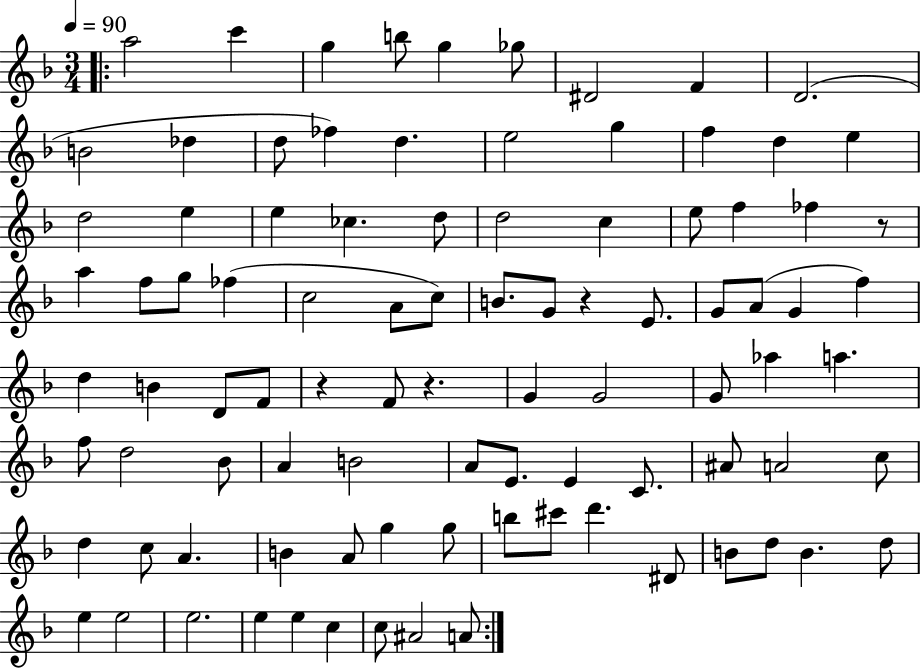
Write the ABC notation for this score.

X:1
T:
M:3/4
L:1/8
Q:1/4=90
K:F
|: a4 c'2 | g2 =b g2 _g | ^D4 F2 | (D6 |
=B4 _d2 | d _f2) d3 | e4 g2 | f2 d2 e2 |
d4 e2 | e2 _c3 d | d4 c2 | e f2 _f2 z |
a2 f g (_f2 | c4 A c) | =B3/2 G z2 E3/2 | G (A G2 f2) |
d2 =B2 D F | z2 F z3 | G2 G4 | G _a2 =a3 |
f d4 B | A2 =B4 | A E3/2 E2 C3/2 | ^A =A4 c |
d2 c A3 | =B2 A g2 g | =b ^c' d'3 ^D | =B d =B3 d |
e2 e4 | e6 | e2 e2 c2 | c ^A4 =A :|